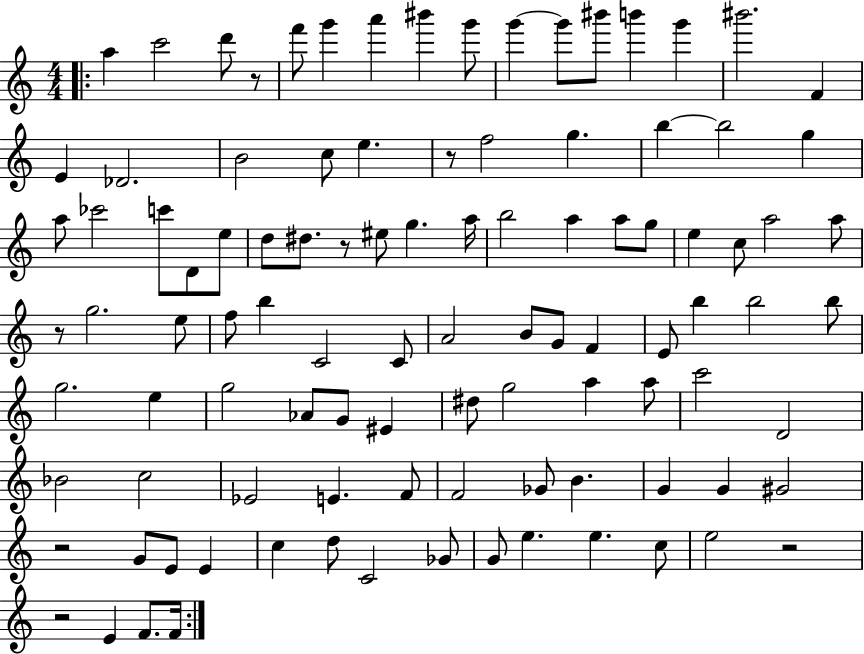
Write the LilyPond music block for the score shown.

{
  \clef treble
  \numericTimeSignature
  \time 4/4
  \key c \major
  \repeat volta 2 { \bar ".|:" a''4 c'''2 d'''8 r8 | f'''8 g'''4 a'''4 bis'''4 g'''8 | g'''4~ g'''8 bis'''8 b'''4 g'''4 | bis'''2. f'4 | \break e'4 des'2. | b'2 c''8 e''4. | r8 f''2 g''4. | b''4~ b''2 g''4 | \break a''8 ces'''2 c'''8 d'8 e''8 | d''8 dis''8. r8 eis''8 g''4. a''16 | b''2 a''4 a''8 g''8 | e''4 c''8 a''2 a''8 | \break r8 g''2. e''8 | f''8 b''4 c'2 c'8 | a'2 b'8 g'8 f'4 | e'8 b''4 b''2 b''8 | \break g''2. e''4 | g''2 aes'8 g'8 eis'4 | dis''8 g''2 a''4 a''8 | c'''2 d'2 | \break bes'2 c''2 | ees'2 e'4. f'8 | f'2 ges'8 b'4. | g'4 g'4 gis'2 | \break r2 g'8 e'8 e'4 | c''4 d''8 c'2 ges'8 | g'8 e''4. e''4. c''8 | e''2 r2 | \break r2 e'4 f'8. f'16 | }
}